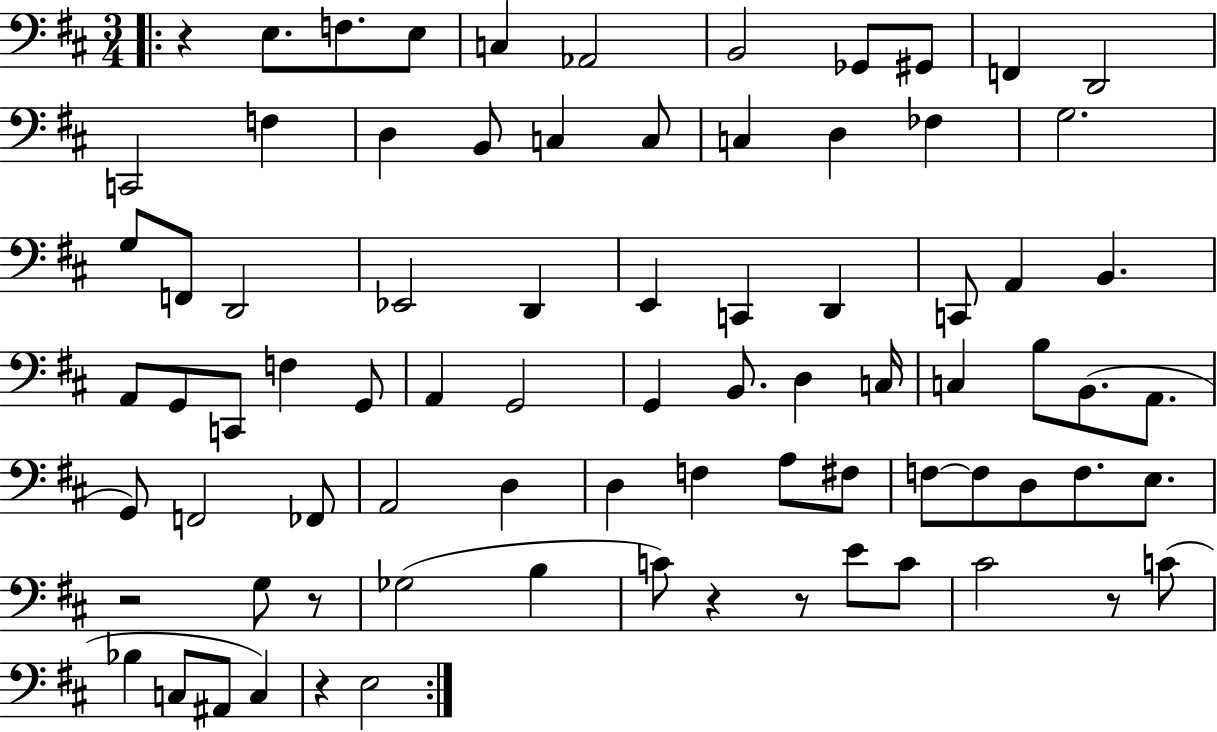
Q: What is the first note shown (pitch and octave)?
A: E3